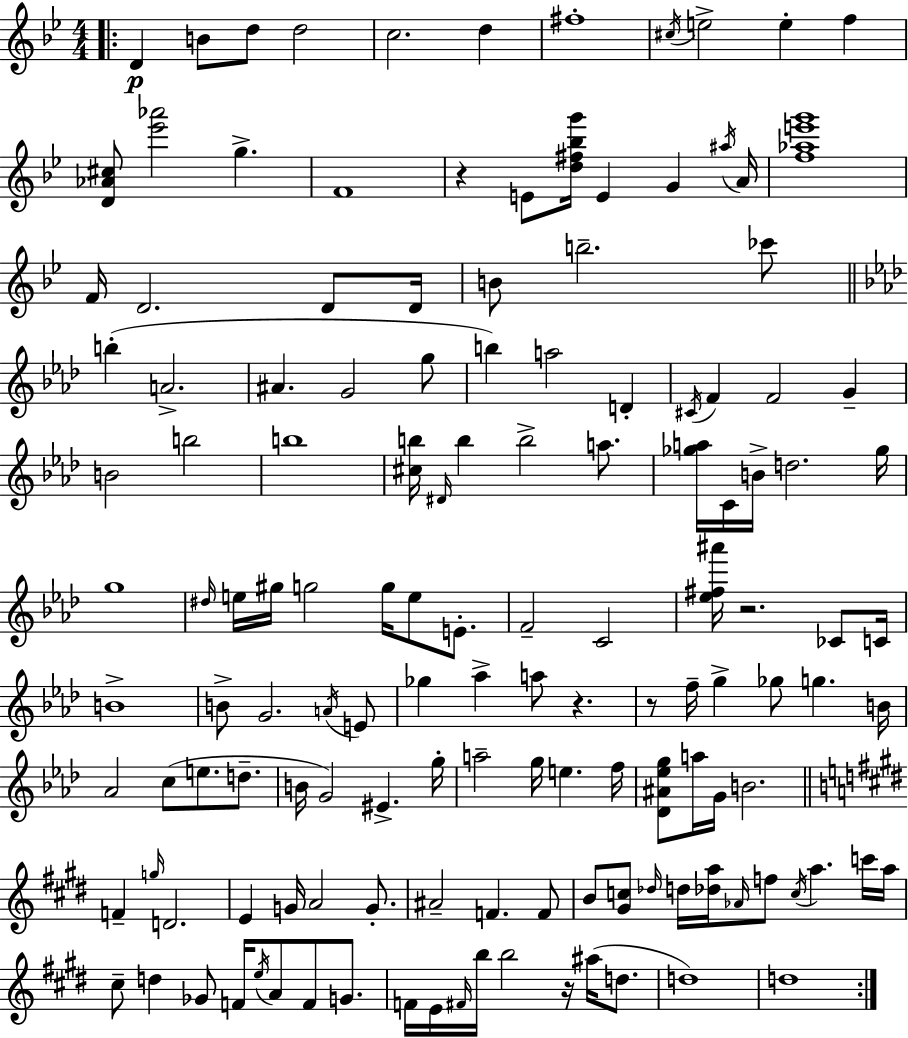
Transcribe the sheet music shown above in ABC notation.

X:1
T:
M:4/4
L:1/8
K:Bb
|: !p!D2 =B d d4 | c6 d2 | .^f8 | {/^c/2} !accent!=e4 .=e2 f2 |
[D_A^c] [e'_a']4 !accent!g3 | F8 | z2 =E [d^fbg']/2 =E2 G2 {/^a/2} =A/2 | [f_a=e'g']8 |
F/2 D6 D D/2 | =B !tenuto!=b6 _c' ||
K:Fm
(.=b2 !accent!=A6 | ^A3 G4 g | =b2) =a4 .=D2 | {/^C/2} F2 F4 !tenuto!G2 |
=B4 =b4 | =b8 | [^c=b]/2 {^D/2} =b2 !accent!=b4 =a3/2 | [_g=a]/2 C/2 !accent!=B/2 =d6 _g/2 |
g8 | {^d/2} =e/2 ^g/2 =g4 =g/2 =e .=E3/2 | !tenuto!F4 C4 | [e^f^a']/2 z6 _C =C/2 |
!accent!=B8 | !accent!=B G6 {/=A/2} =E | _g2 !accent!a2 =a z3 | z !tenuto!f/2 !accent!g2 _g =g3 =B/2 |
A4 (c =e3/2 !tenuto!=d3/2 | =B/2 G4) !accent!^E3 .g/2 | !tenuto!=a4 g/2 =e3 f/2 | [D^Aeg] =a/2 G/2 =B6 ||
K:E
!tenuto!=F2 {=g/2} =D6 | E2 =G/2 A4 .=G3/2 | !tenuto!^A4 =F3 =F | B [G=c] {_d/2} =d/2 [_da]/2 {_A/2} =f {/=c/2} =a3 =c'/2 =a/2 |
!tenuto!c =d2 _G =F/2 {/e/2} A =F =G3/2 | =F/2 E/2 {^F/2} b/2 b4 z/2 (^a/2 =d3/2 | =d8) | =d8 :|